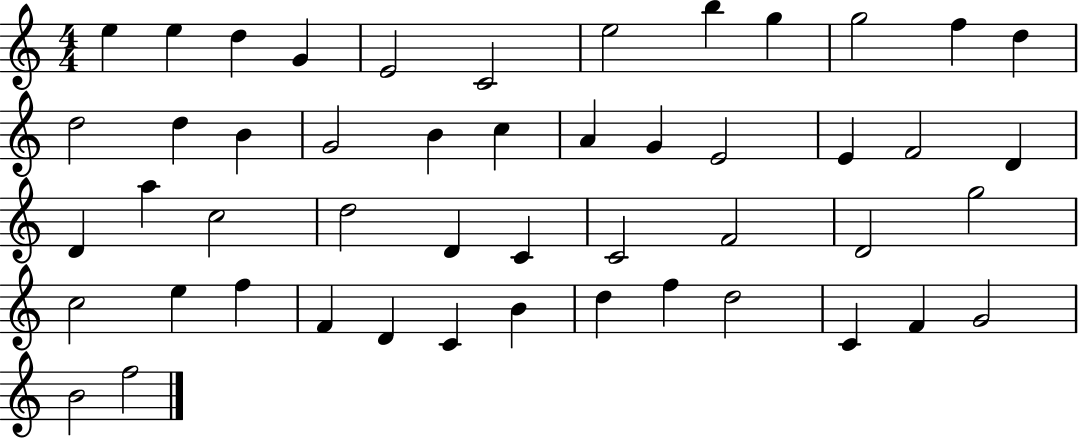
{
  \clef treble
  \numericTimeSignature
  \time 4/4
  \key c \major
  e''4 e''4 d''4 g'4 | e'2 c'2 | e''2 b''4 g''4 | g''2 f''4 d''4 | \break d''2 d''4 b'4 | g'2 b'4 c''4 | a'4 g'4 e'2 | e'4 f'2 d'4 | \break d'4 a''4 c''2 | d''2 d'4 c'4 | c'2 f'2 | d'2 g''2 | \break c''2 e''4 f''4 | f'4 d'4 c'4 b'4 | d''4 f''4 d''2 | c'4 f'4 g'2 | \break b'2 f''2 | \bar "|."
}